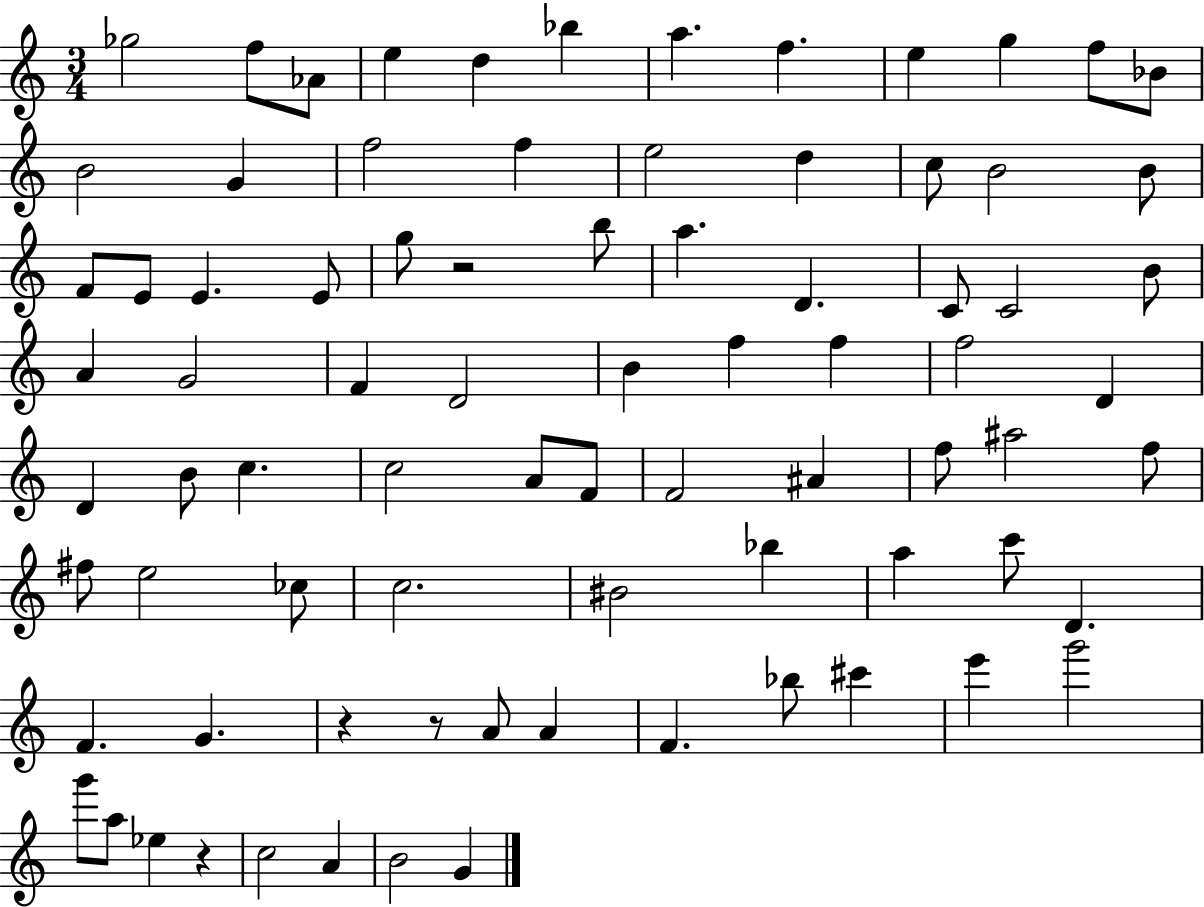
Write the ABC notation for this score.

X:1
T:
M:3/4
L:1/8
K:C
_g4 f _A | e2 d2 _b2 | a3 f3 | e2 g2 f _B |
B4 G2 | f4 f2 | e4 d2 | c B4 B |
F E E3 E | g z4 b | a3 D3 | C C4 B |
A2 G4 | F2 D4 | B2 f2 f2 | f4 D2 |
D2 B c3 | c4 A F | F4 ^A2 | f ^a4 f |
^f e4 _c | c6 | ^B4 _b2 | a2 c' D3 |
F3 G3 | z2 z A A2 | F3 _b ^c'2 | e'2 g'4 |
g' a _e2 z2 | c4 A2 | B4 G2 |]